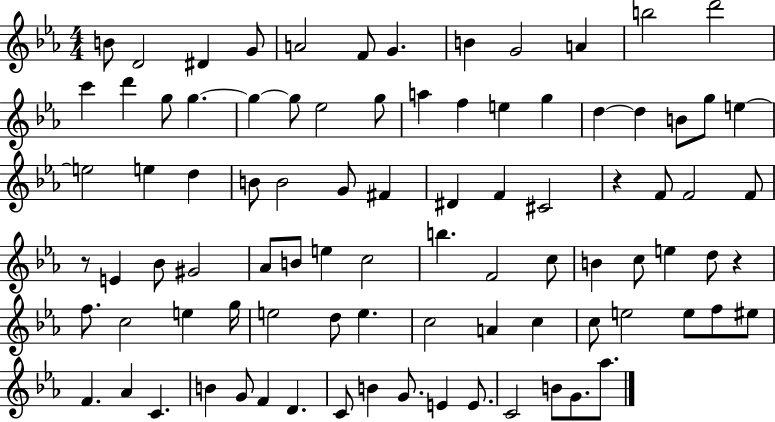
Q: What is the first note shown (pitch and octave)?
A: B4